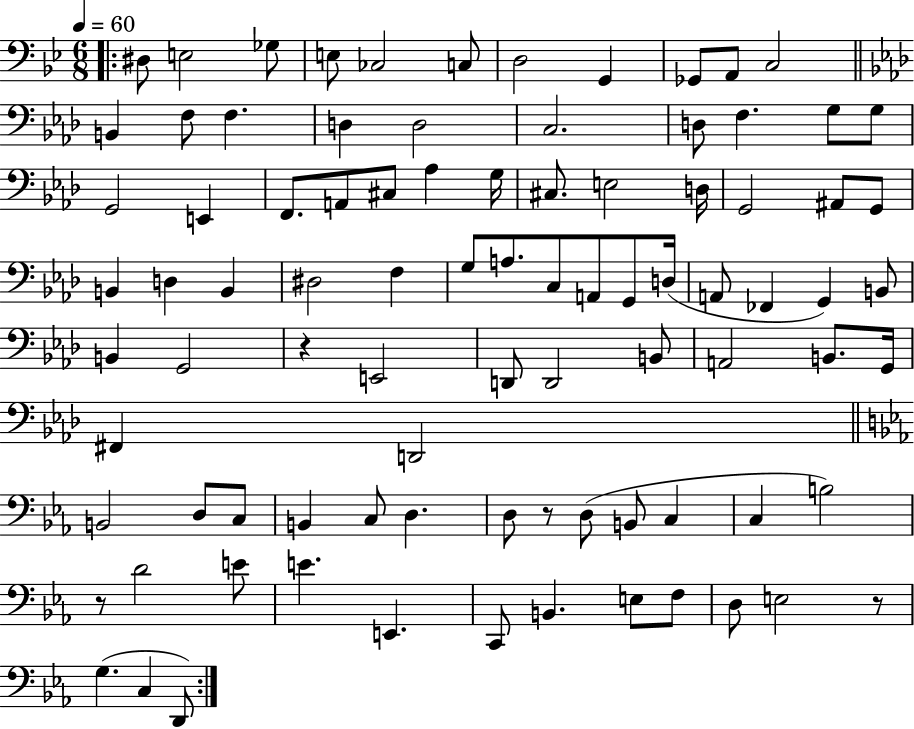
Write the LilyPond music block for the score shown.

{
  \clef bass
  \numericTimeSignature
  \time 6/8
  \key bes \major
  \tempo 4 = 60
  \repeat volta 2 { \bar ".|:" dis8 e2 ges8 | e8 ces2 c8 | d2 g,4 | ges,8 a,8 c2 | \break \bar "||" \break \key f \minor b,4 f8 f4. | d4 d2 | c2. | d8 f4. g8 g8 | \break g,2 e,4 | f,8. a,8 cis8 aes4 g16 | cis8. e2 d16 | g,2 ais,8 g,8 | \break b,4 d4 b,4 | dis2 f4 | g8 a8. c8 a,8 g,8 d16( | a,8 fes,4 g,4) b,8 | \break b,4 g,2 | r4 e,2 | d,8 d,2 b,8 | a,2 b,8. g,16 | \break fis,4 d,2 | \bar "||" \break \key ees \major b,2 d8 c8 | b,4 c8 d4. | d8 r8 d8( b,8 c4 | c4 b2) | \break r8 d'2 e'8 | e'4. e,4. | c,8 b,4. e8 f8 | d8 e2 r8 | \break g4.( c4 d,8) | }
}